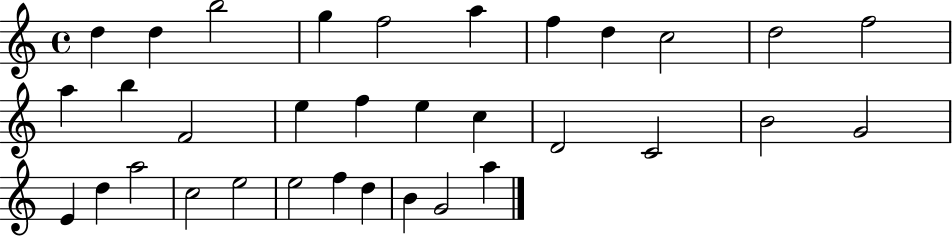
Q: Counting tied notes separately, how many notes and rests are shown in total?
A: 33